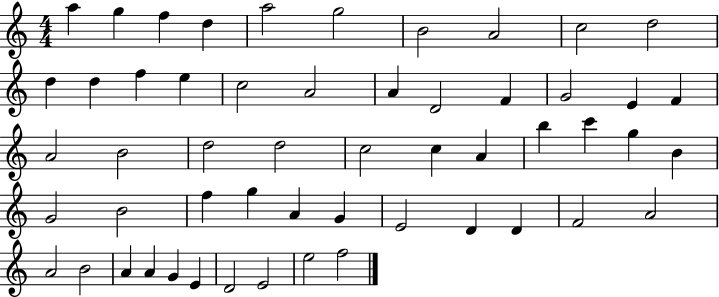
{
  \clef treble
  \numericTimeSignature
  \time 4/4
  \key c \major
  a''4 g''4 f''4 d''4 | a''2 g''2 | b'2 a'2 | c''2 d''2 | \break d''4 d''4 f''4 e''4 | c''2 a'2 | a'4 d'2 f'4 | g'2 e'4 f'4 | \break a'2 b'2 | d''2 d''2 | c''2 c''4 a'4 | b''4 c'''4 g''4 b'4 | \break g'2 b'2 | f''4 g''4 a'4 g'4 | e'2 d'4 d'4 | f'2 a'2 | \break a'2 b'2 | a'4 a'4 g'4 e'4 | d'2 e'2 | e''2 f''2 | \break \bar "|."
}